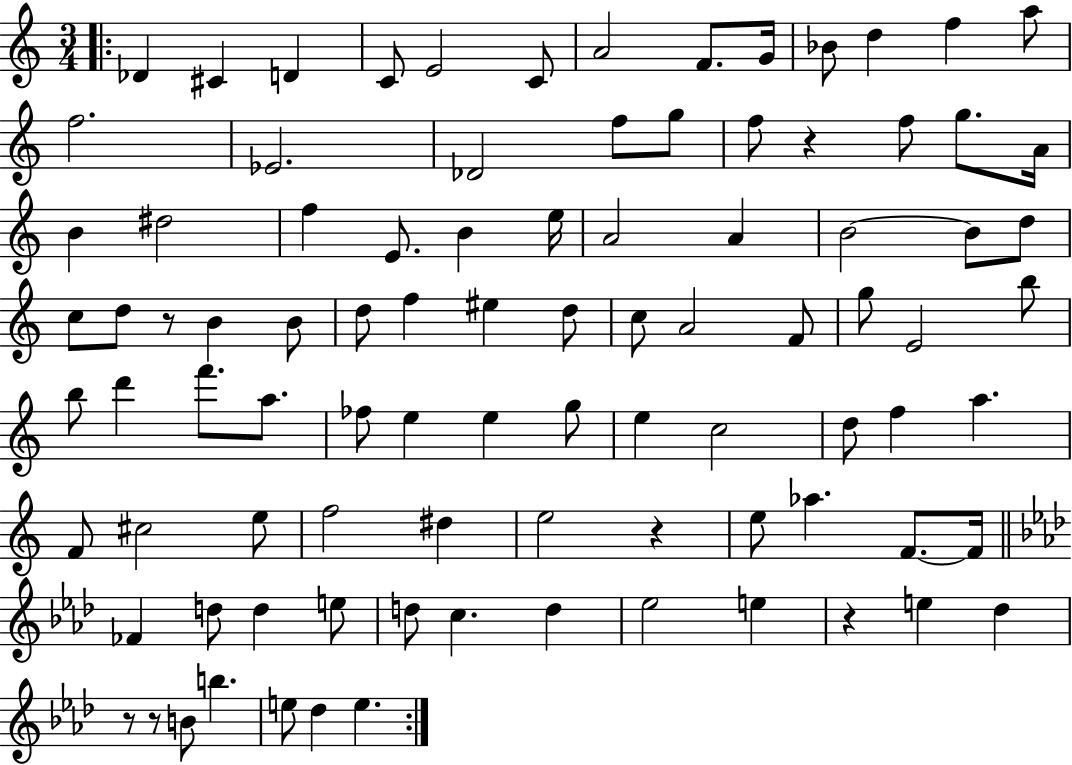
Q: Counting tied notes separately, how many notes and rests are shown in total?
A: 92